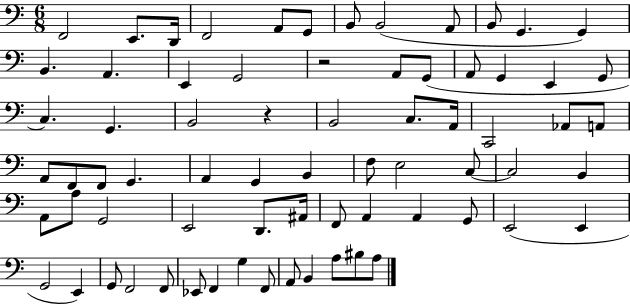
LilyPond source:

{
  \clef bass
  \numericTimeSignature
  \time 6/8
  \key c \major
  f,2 e,8. d,16 | f,2 a,8 g,8 | b,8 b,2( a,8 | b,8 g,4. g,4) | \break b,4. a,4. | e,4 g,2 | r2 a,8 g,8( | a,8 g,4 e,4 g,8 | \break c4.) g,4. | b,2 r4 | b,2 c8. a,16 | c,2 aes,8 a,8 | \break a,8 f,8 f,8 g,4. | a,4 g,4 b,4 | f8 e2 c8~ | c2 b,4 | \break a,8 a8 g,2 | e,2 d,8. ais,16 | f,8 a,4 a,4 g,8 | e,2( e,4 | \break g,2 e,4) | g,8 f,2 f,8 | ees,8 f,4 g4 f,8 | a,8 b,4 a8 bis8 a8 | \break \bar "|."
}